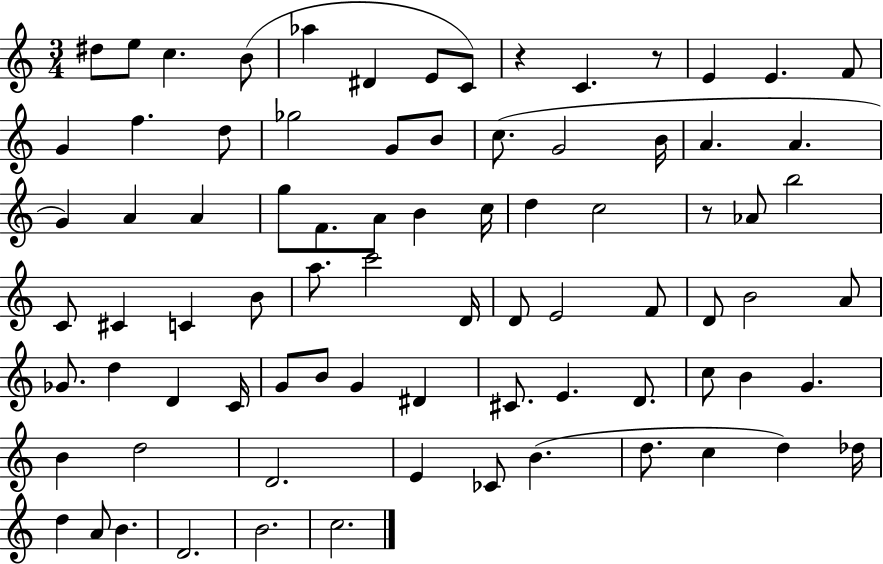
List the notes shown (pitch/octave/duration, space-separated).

D#5/e E5/e C5/q. B4/e Ab5/q D#4/q E4/e C4/e R/q C4/q. R/e E4/q E4/q. F4/e G4/q F5/q. D5/e Gb5/h G4/e B4/e C5/e. G4/h B4/s A4/q. A4/q. G4/q A4/q A4/q G5/e F4/e. A4/e B4/q C5/s D5/q C5/h R/e Ab4/e B5/h C4/e C#4/q C4/q B4/e A5/e. C6/h D4/s D4/e E4/h F4/e D4/e B4/h A4/e Gb4/e. D5/q D4/q C4/s G4/e B4/e G4/q D#4/q C#4/e. E4/q. D4/e. C5/e B4/q G4/q. B4/q D5/h D4/h. E4/q Cb4/e B4/q. D5/e. C5/q D5/q Db5/s D5/q A4/e B4/q. D4/h. B4/h. C5/h.